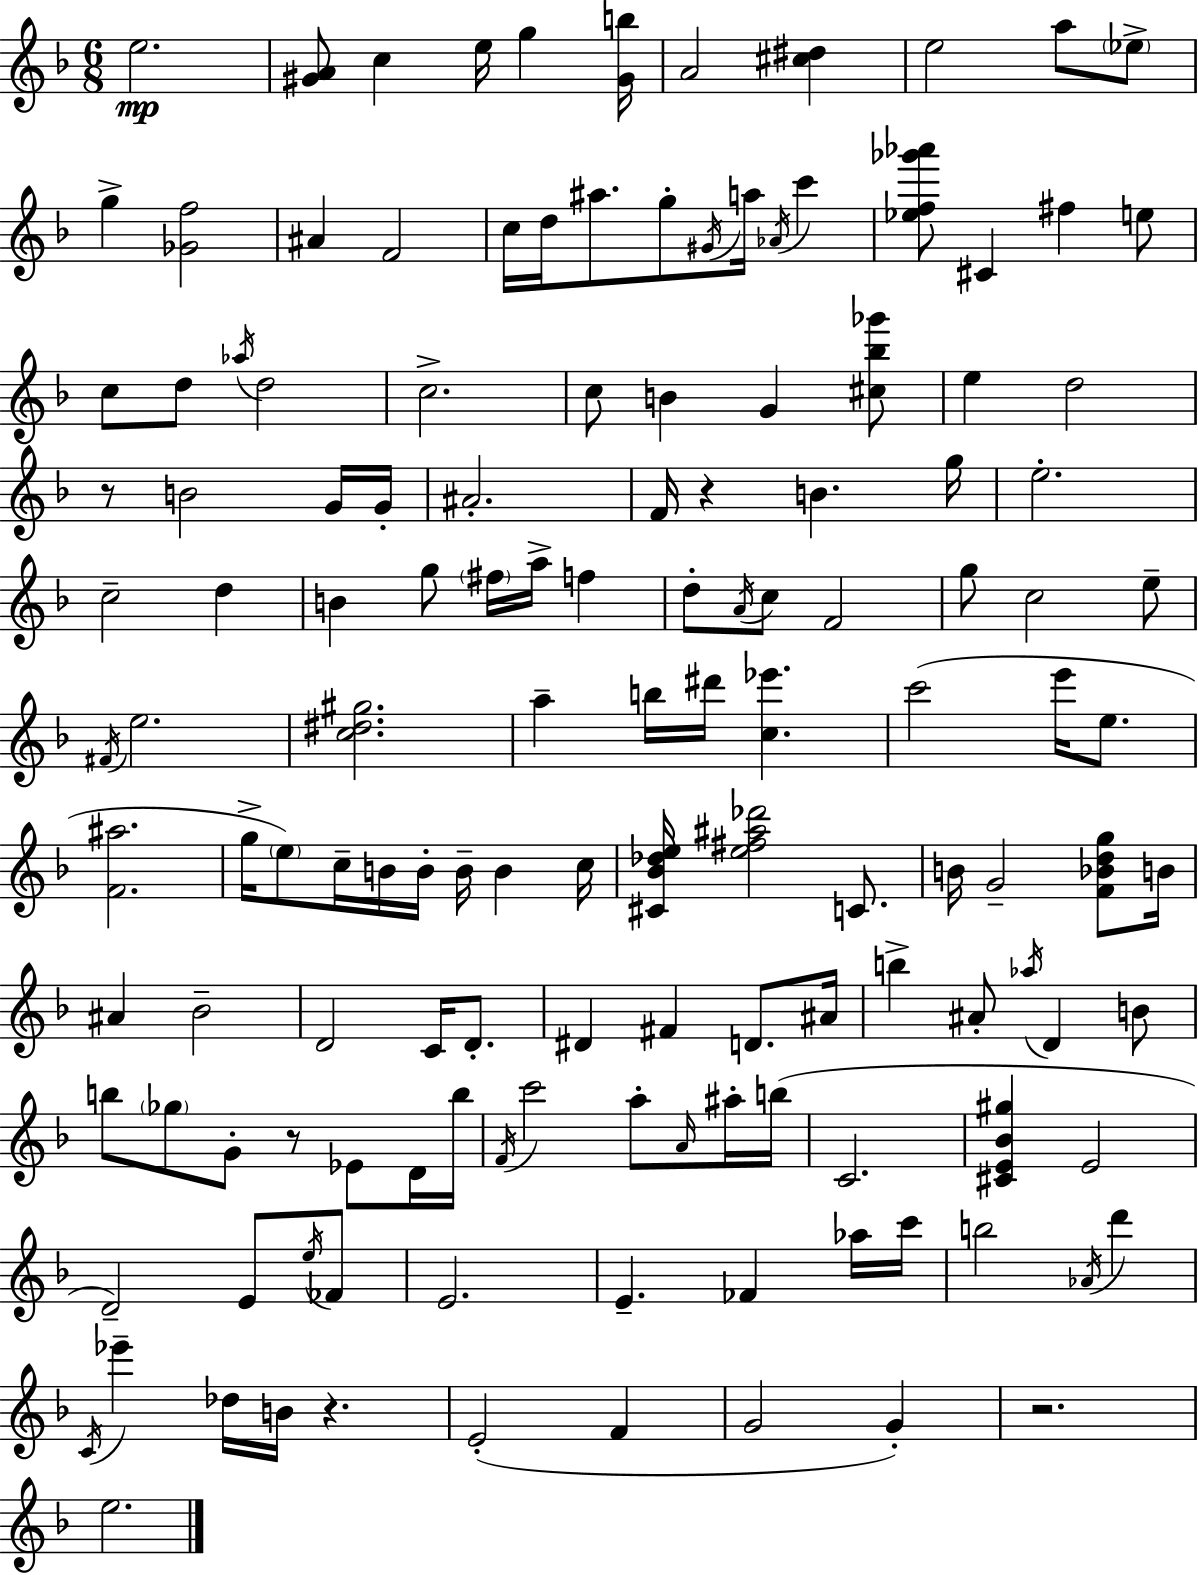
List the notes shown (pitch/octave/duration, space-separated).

E5/h. [G#4,A4]/e C5/q E5/s G5/q [G#4,B5]/s A4/h [C#5,D#5]/q E5/h A5/e Eb5/e G5/q [Gb4,F5]/h A#4/q F4/h C5/s D5/s A#5/e. G5/e {G#4/s} A5/s {Ab4/s} C6/q [Eb5,F5,Gb6,Ab6]/e C#4/q F#5/q E5/e C5/e D5/e {Ab5/s} D5/h C5/h. C5/e B4/q G4/q [C#5,Bb5,Gb6]/e E5/q D5/h R/e B4/h G4/s G4/s A#4/h. F4/s R/q B4/q. G5/s E5/h. C5/h D5/q B4/q G5/e F#5/s A5/s F5/q D5/e {A4/s} C5/e F4/h G5/e C5/h E5/e {F#4/s} E5/h. [C5,D#5,G#5]/h. A5/q B5/s D#6/s [C5,Eb6]/q. C6/h E6/s E5/e. [F4,A#5]/h. G5/s E5/e C5/s B4/s B4/s B4/s B4/q C5/s [C#4,Bb4,Db5,E5]/s [E5,F#5,A#5,Db6]/h C4/e. B4/s G4/h [F4,Bb4,D5,G5]/e B4/s A#4/q Bb4/h D4/h C4/s D4/e. D#4/q F#4/q D4/e. A#4/s B5/q A#4/e {Ab5/s} D4/q B4/e B5/e Gb5/e G4/e R/e Eb4/e D4/s B5/s {F4/s} C6/h A5/e {A4/s} A#5/s B5/s C4/h. [C#4,E4,Bb4,G#5]/q E4/h D4/h E4/e {E5/s} Fb4/e E4/h. E4/q. Fb4/q Ab5/s C6/s B5/h {Ab4/s} D6/q {C4/s} Eb6/q Db5/s B4/s R/q. E4/h F4/q G4/h G4/q R/h. E5/h.